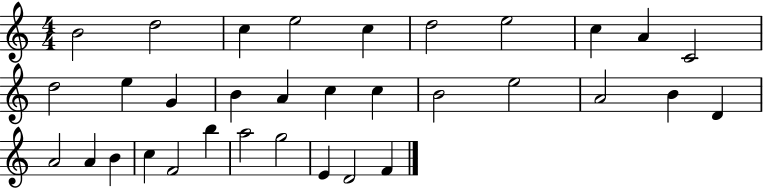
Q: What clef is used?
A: treble